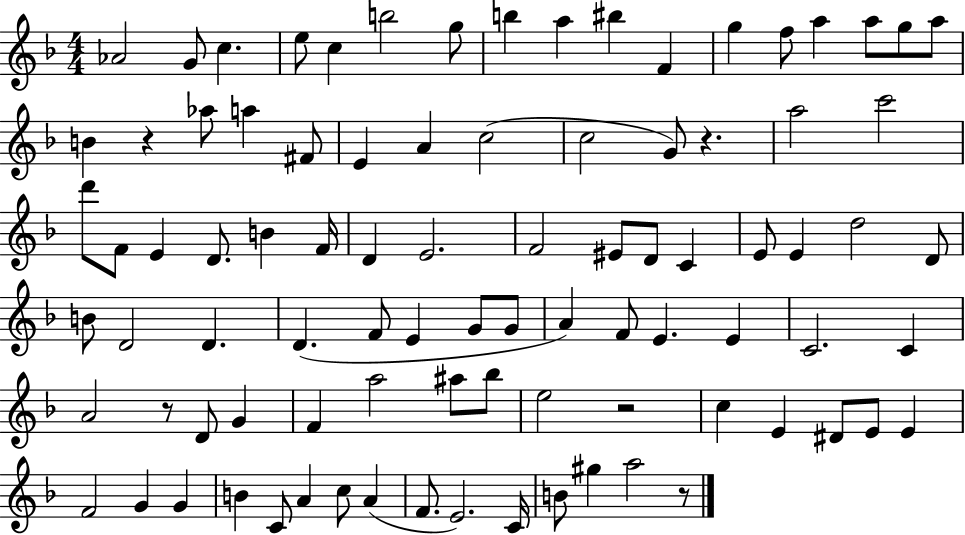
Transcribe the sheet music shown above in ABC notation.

X:1
T:
M:4/4
L:1/8
K:F
_A4 G c3 | e c2 =b4 g | =b2 a2 ^b2 F2 | g2 f a2 a g a |
=B2 z2 _a =a2 ^F | E2 A2 (c4 | c4 G) z3 | a4 c'4 |
d' F E2 D3/2 =B2 F/2 | D2 E6 | F4 ^E D C2 | E E2 d4 D |
=B D4 D3 | (D3 F E2 G G | A2) F E3 E2 | C6 C2 |
A4 z D G2 | F2 a4 ^a b | e4 z4 | c2 E2 ^D E E2 |
F4 G2 G2 | =B2 C A2 c (A2 | F3/2 E6) C/2 | =B ^g2 a4 z |]